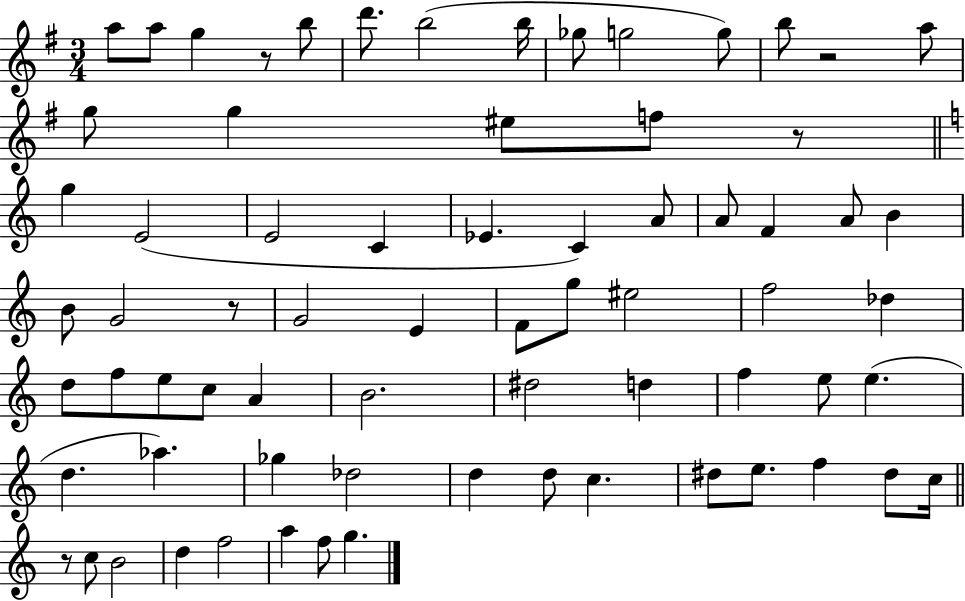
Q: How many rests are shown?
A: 5